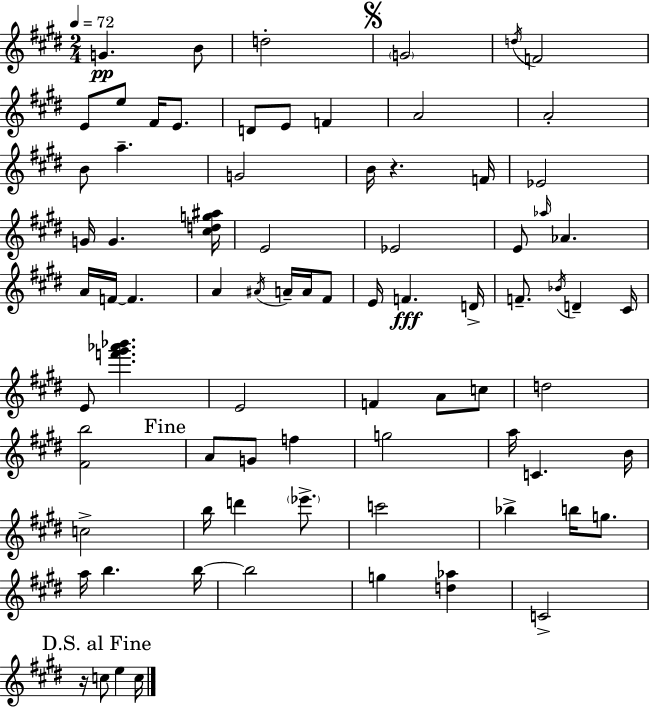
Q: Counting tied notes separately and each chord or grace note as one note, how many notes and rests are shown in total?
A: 79